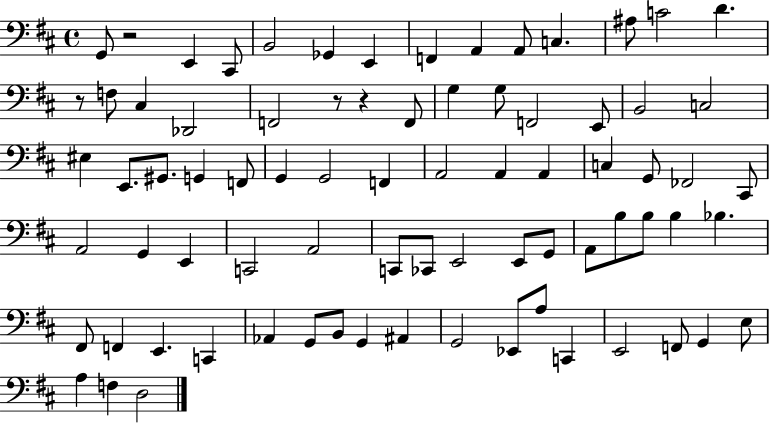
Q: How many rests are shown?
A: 4